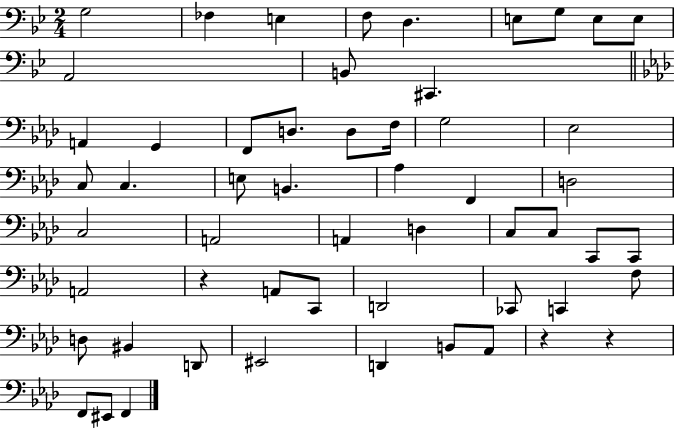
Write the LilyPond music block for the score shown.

{
  \clef bass
  \numericTimeSignature
  \time 2/4
  \key bes \major
  g2 | fes4 e4 | f8 d4. | e8 g8 e8 e8 | \break a,2 | b,8 cis,4. | \bar "||" \break \key aes \major a,4 g,4 | f,8 d8. d8 f16 | g2 | ees2 | \break c8 c4. | e8 b,4. | aes4 f,4 | d2 | \break c2 | a,2 | a,4 d4 | c8 c8 c,8 c,8 | \break a,2 | r4 a,8 c,8 | d,2 | ces,8 c,4 f8 | \break d8 bis,4 d,8 | eis,2 | d,4 b,8 aes,8 | r4 r4 | \break f,8 eis,8 f,4 | \bar "|."
}